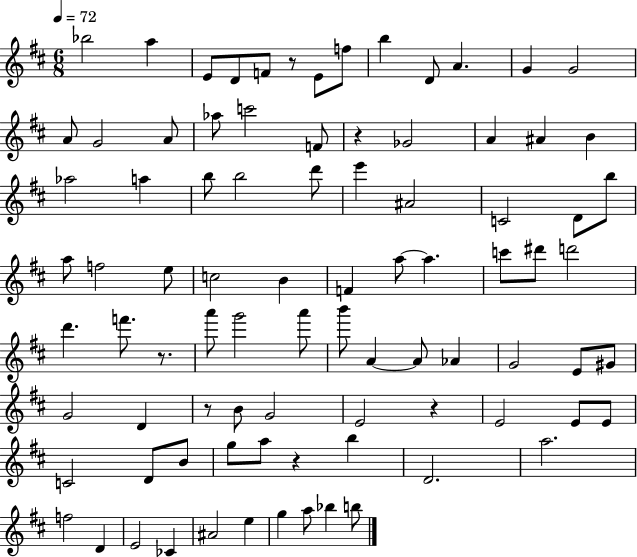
Bb5/h A5/q E4/e D4/e F4/e R/e E4/e F5/e B5/q D4/e A4/q. G4/q G4/h A4/e G4/h A4/e Ab5/e C6/h F4/e R/q Gb4/h A4/q A#4/q B4/q Ab5/h A5/q B5/e B5/h D6/e E6/q A#4/h C4/h D4/e B5/e A5/e F5/h E5/e C5/h B4/q F4/q A5/e A5/q. C6/e D#6/e D6/h D6/q. F6/e. R/e. A6/e G6/h A6/e B6/e A4/q A4/e Ab4/q G4/h E4/e G#4/e G4/h D4/q R/e B4/e G4/h E4/h R/q E4/h E4/e E4/e C4/h D4/e B4/e G5/e A5/e R/q B5/q D4/h. A5/h. F5/h D4/q E4/h Cb4/q A#4/h E5/q G5/q A5/e Bb5/q B5/e